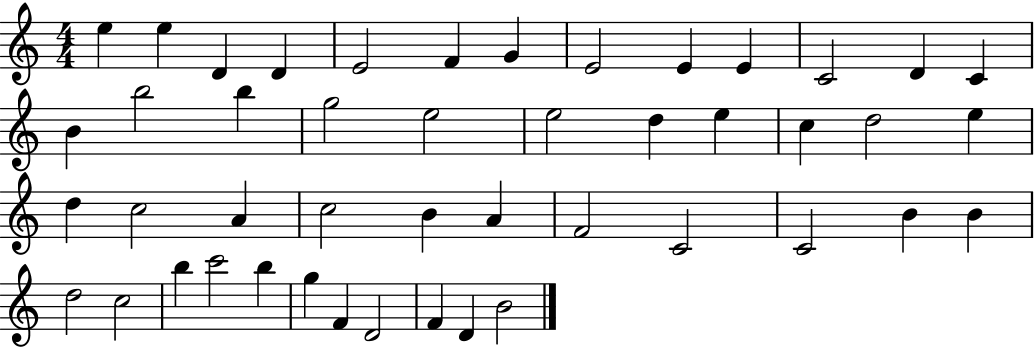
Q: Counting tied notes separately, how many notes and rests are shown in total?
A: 46